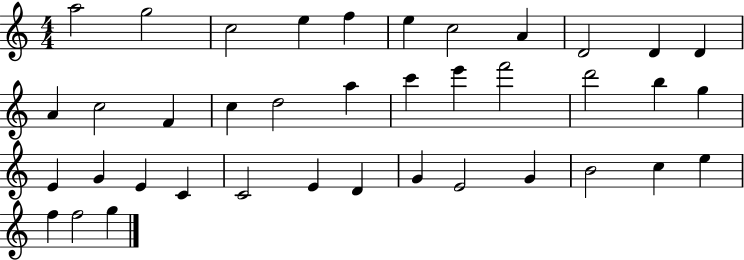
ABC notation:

X:1
T:
M:4/4
L:1/8
K:C
a4 g4 | c4 e2 f2 | e2 c4 A2 | D4 D2 D2 |
A2 c4 F2 | c2 d4 a2 | c'2 e'2 f'4 | d'4 b2 g2 |
E2 G2 E2 C2 | C4 E2 D2 | G2 E4 G2 | B4 c2 e2 |
f2 f4 g2 |]